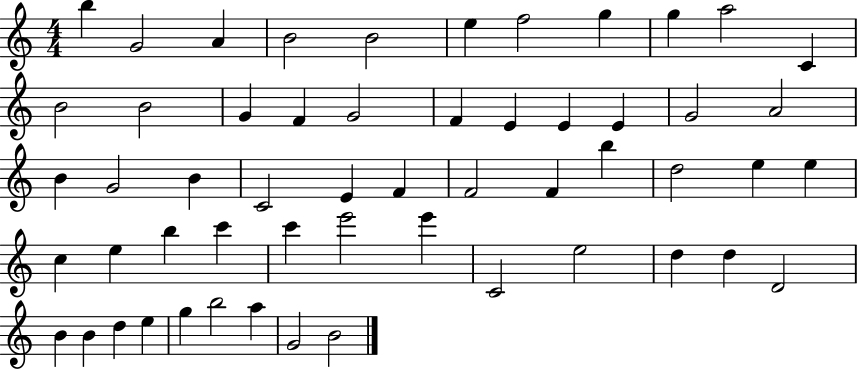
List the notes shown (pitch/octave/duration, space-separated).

B5/q G4/h A4/q B4/h B4/h E5/q F5/h G5/q G5/q A5/h C4/q B4/h B4/h G4/q F4/q G4/h F4/q E4/q E4/q E4/q G4/h A4/h B4/q G4/h B4/q C4/h E4/q F4/q F4/h F4/q B5/q D5/h E5/q E5/q C5/q E5/q B5/q C6/q C6/q E6/h E6/q C4/h E5/h D5/q D5/q D4/h B4/q B4/q D5/q E5/q G5/q B5/h A5/q G4/h B4/h